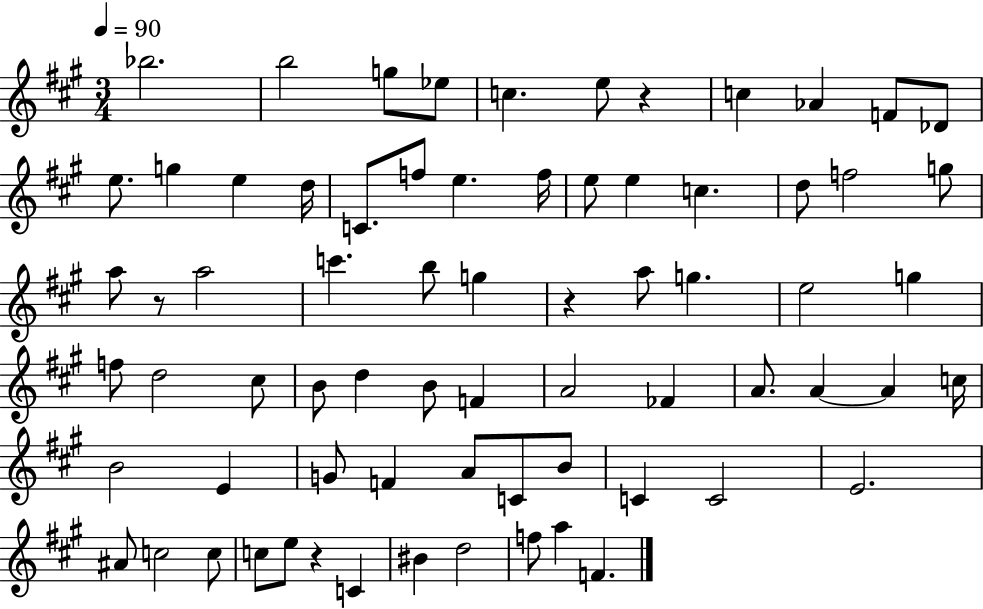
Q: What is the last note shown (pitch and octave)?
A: F4